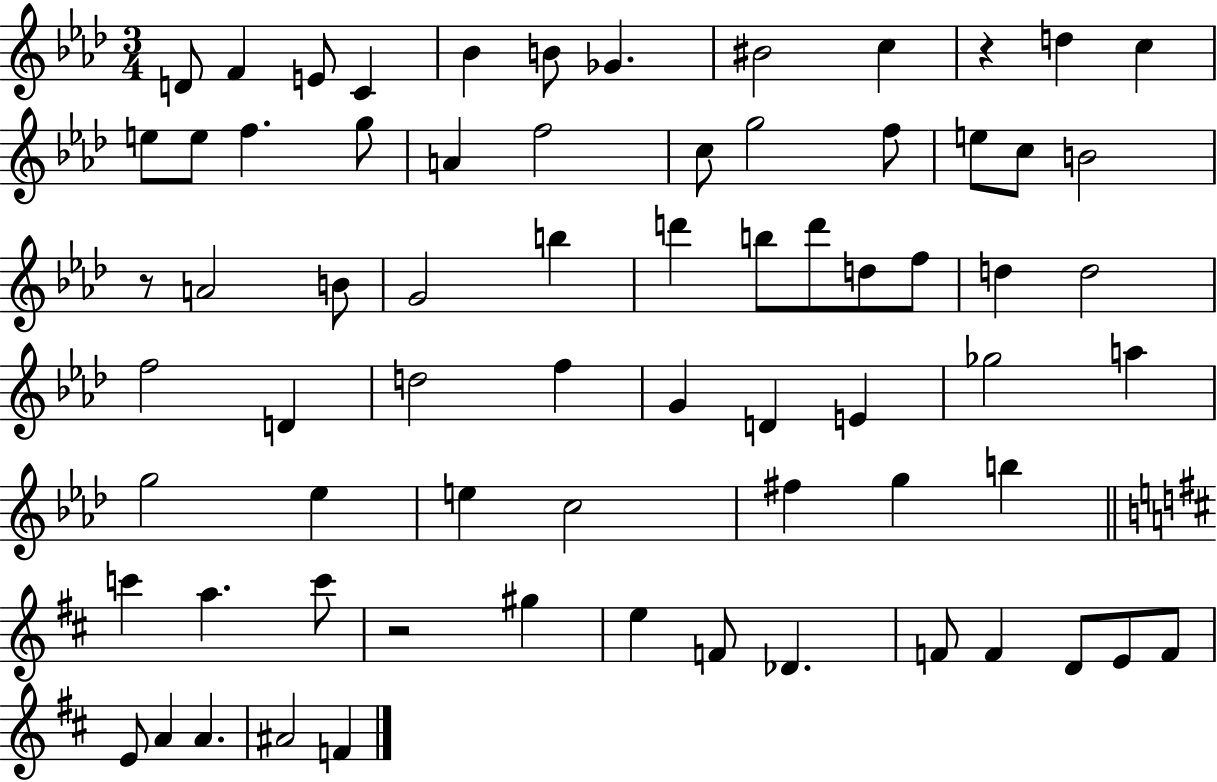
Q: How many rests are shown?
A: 3